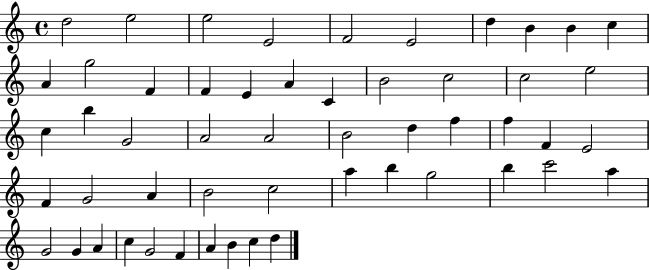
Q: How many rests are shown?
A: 0